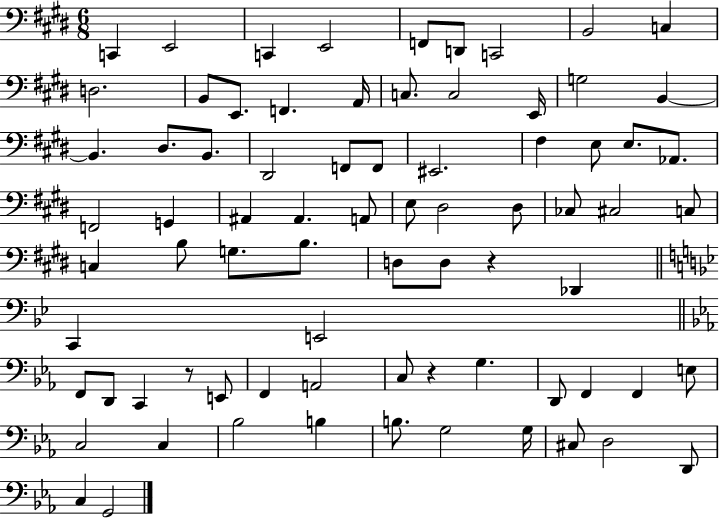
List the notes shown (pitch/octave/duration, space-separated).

C2/q E2/h C2/q E2/h F2/e D2/e C2/h B2/h C3/q D3/h. B2/e E2/e. F2/q. A2/s C3/e. C3/h E2/s G3/h B2/q B2/q. D#3/e. B2/e. D#2/h F2/e F2/e E#2/h. F#3/q E3/e E3/e. Ab2/e. F2/h G2/q A#2/q A#2/q. A2/e E3/e D#3/h D#3/e Cb3/e C#3/h C3/e C3/q B3/e G3/e. B3/e. D3/e D3/e R/q Db2/q C2/q E2/h F2/e D2/e C2/q R/e E2/e F2/q A2/h C3/e R/q G3/q. D2/e F2/q F2/q E3/e C3/h C3/q Bb3/h B3/q B3/e. G3/h G3/s C#3/e D3/h D2/e C3/q G2/h